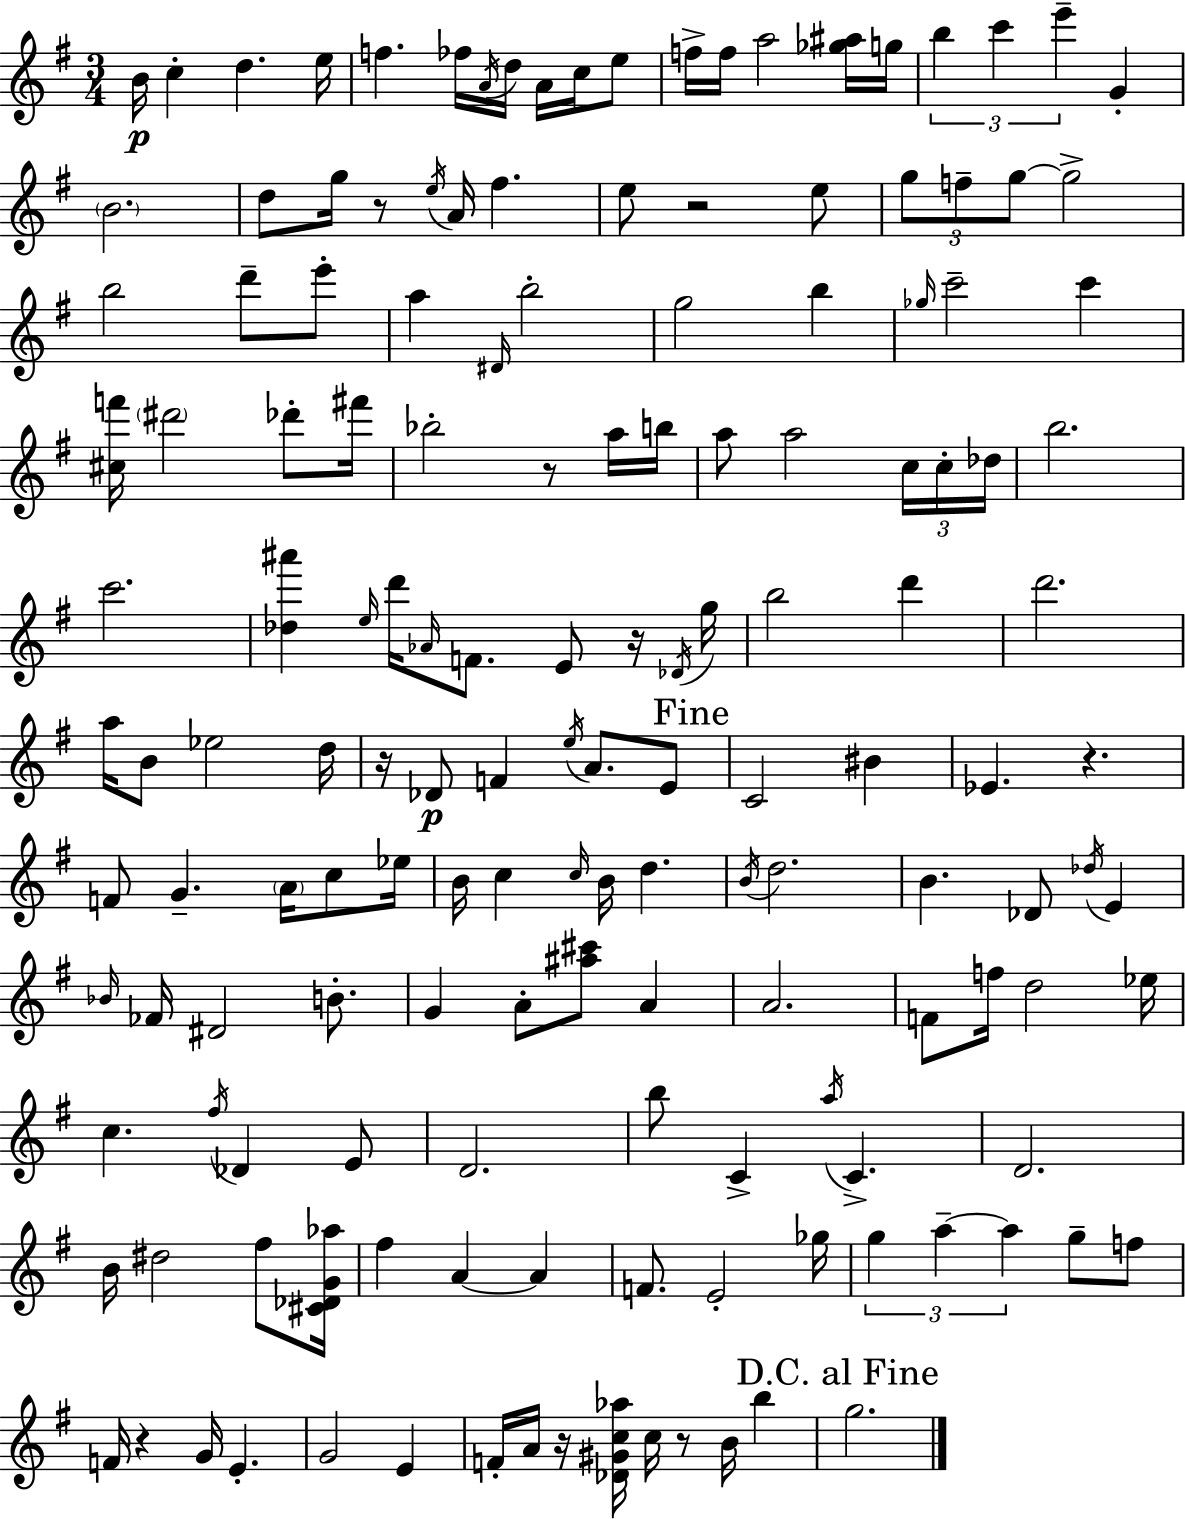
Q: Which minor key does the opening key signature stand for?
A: E minor